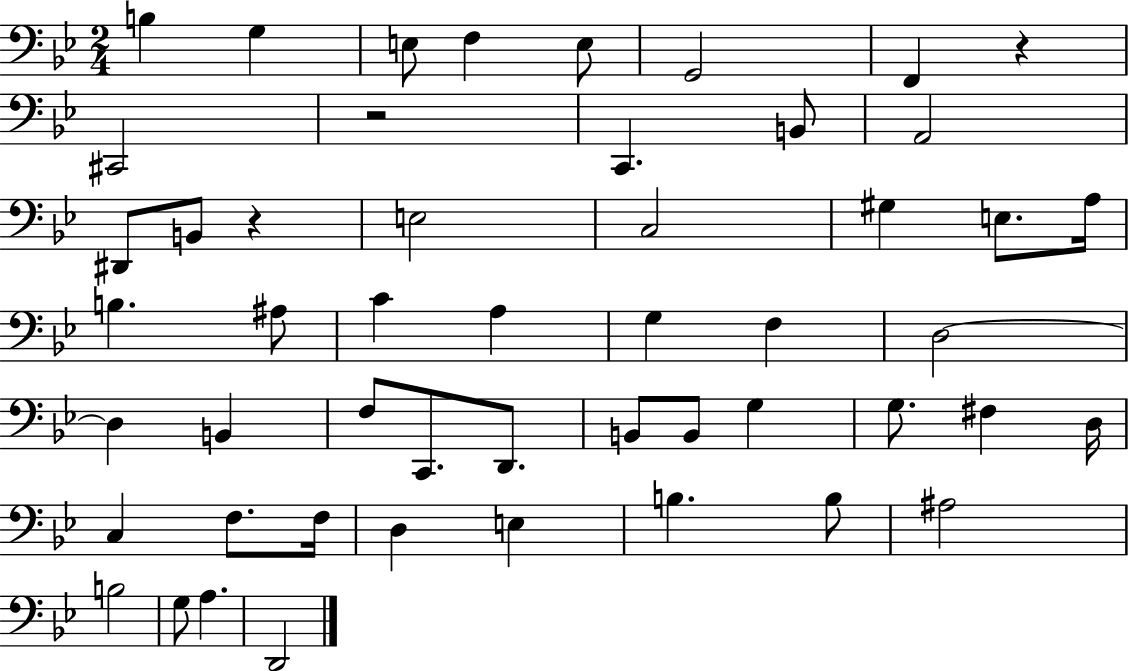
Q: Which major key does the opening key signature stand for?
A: Bb major